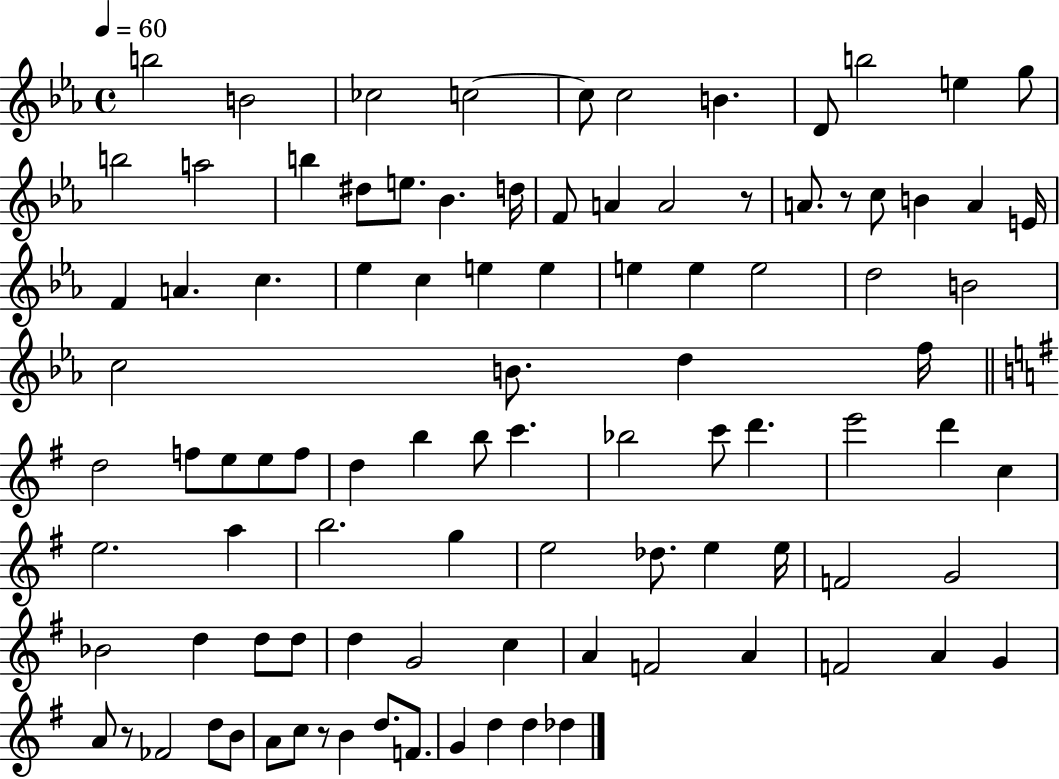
{
  \clef treble
  \time 4/4
  \defaultTimeSignature
  \key ees \major
  \tempo 4 = 60
  b''2 b'2 | ces''2 c''2~ | c''8 c''2 b'4. | d'8 b''2 e''4 g''8 | \break b''2 a''2 | b''4 dis''8 e''8. bes'4. d''16 | f'8 a'4 a'2 r8 | a'8. r8 c''8 b'4 a'4 e'16 | \break f'4 a'4. c''4. | ees''4 c''4 e''4 e''4 | e''4 e''4 e''2 | d''2 b'2 | \break c''2 b'8. d''4 f''16 | \bar "||" \break \key g \major d''2 f''8 e''8 e''8 f''8 | d''4 b''4 b''8 c'''4. | bes''2 c'''8 d'''4. | e'''2 d'''4 c''4 | \break e''2. a''4 | b''2. g''4 | e''2 des''8. e''4 e''16 | f'2 g'2 | \break bes'2 d''4 d''8 d''8 | d''4 g'2 c''4 | a'4 f'2 a'4 | f'2 a'4 g'4 | \break a'8 r8 fes'2 d''8 b'8 | a'8 c''8 r8 b'4 d''8. f'8. | g'4 d''4 d''4 des''4 | \bar "|."
}